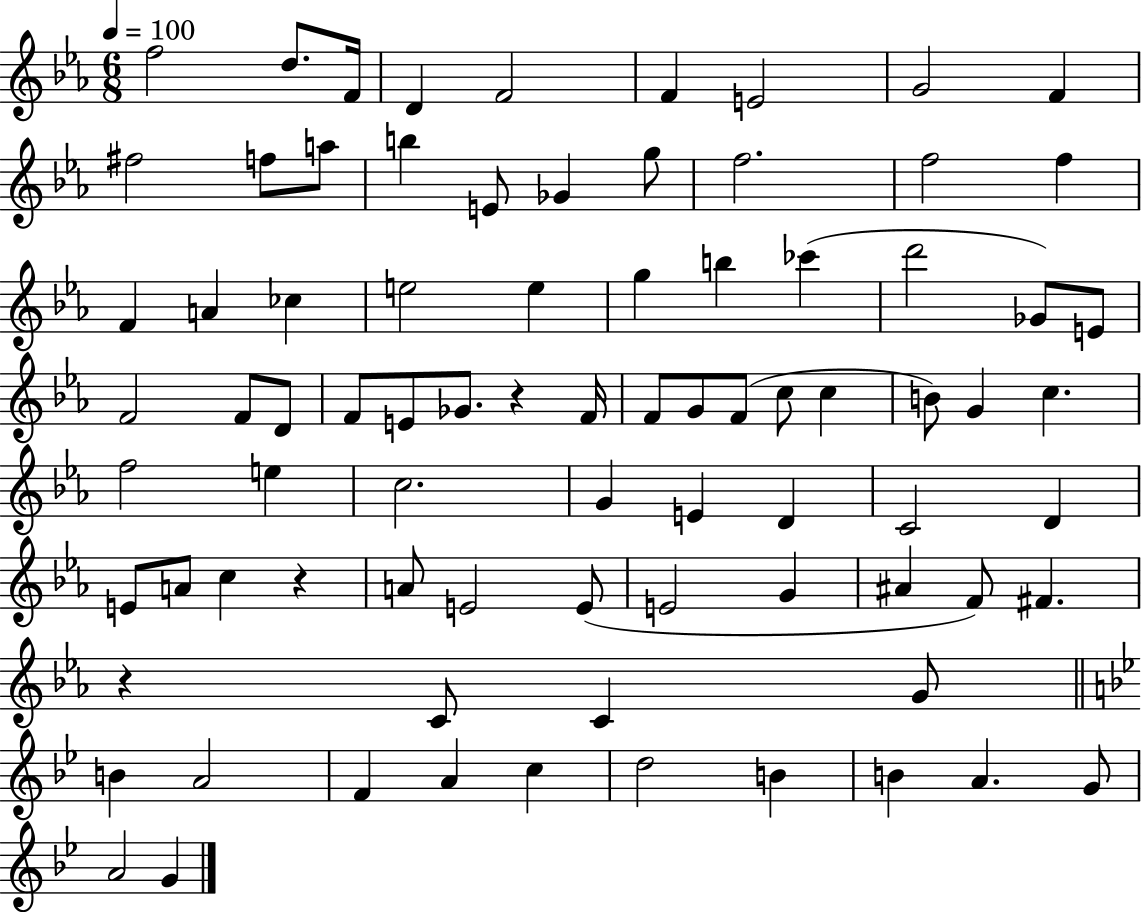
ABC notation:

X:1
T:
M:6/8
L:1/8
Q:1/4=100
K:Eb
f4 d3/2 F/2 | D2 F4 | F2 =E4 | G4 F2 |
^f4 =f =a | =b2 =E _G2 =g | f6 | f4 f2 |
F2 =A2 _c2 | =e4 =e2 | g2 =b2 (_c'2 | d'4 _G) =E |
F4 F D | F =E _G3/2 z2 F/2 | F G (F c c2 | =B) G2 c3 |
f4 =e2 | c6 | G2 =E2 D2 | C4 D2 |
=E =A c2 z2 | =A =E4 (=E | =E4 G2 | ^A2 F) ^F3 |
z2 C C2 G ||
K:Gm
=B2 A4 | F2 A2 c2 | d4 =B2 | =B2 A3 G |
A4 G2 |]